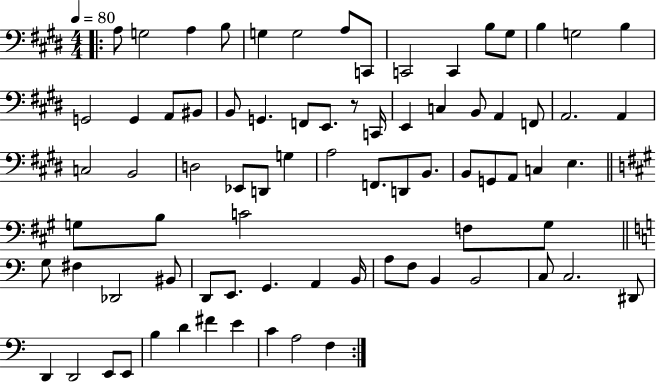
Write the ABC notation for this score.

X:1
T:
M:4/4
L:1/8
Q:1/4=80
K:E clef=bass
|: A, =G,4 A,2 B, | =G,2 =G,4 A, =C,, | =C,,4 =C,,2 B, G, | B,2 =G,4 B,2 |
=G,,4 =G,,2 A,, ^B,, | B,, =G,,3 =F,, E,,3/2 z =C,,/2 | E,,2 =C,2 B,, A,,2 =F,, | A,,6 A,,2 |
=C,4 B,,4 | =D,4 _E,, =D,, =G,2 | A,4 =F,,3/2 =D,, B,,3/2 | B,, =G,, A,, =C,2 E,3 ||
K:A clef=bass
=G, B, =C4 =F, =G, ||
K:C clef=bass
G, ^F,2 _D,,4 ^B,, | D,, E,,3/2 G,,3 A,,2 B,,/2 | A, F, B,,2 B,,4 | C, C,6 ^D,, |
D,,2 D,,4 E,, E,, | B,2 D2 ^F2 E2 | C2 A,4 F,2 :|